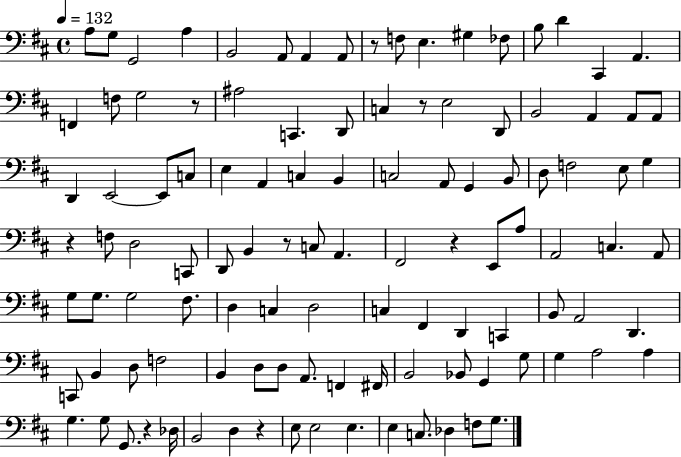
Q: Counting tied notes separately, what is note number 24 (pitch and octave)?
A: E3